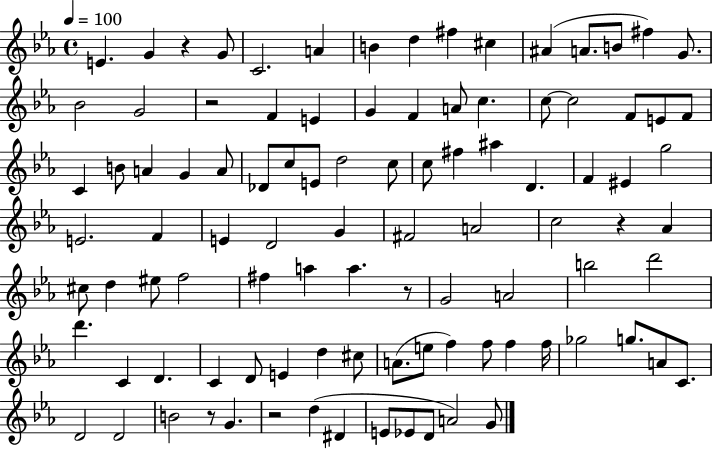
{
  \clef treble
  \time 4/4
  \defaultTimeSignature
  \key ees \major
  \tempo 4 = 100
  e'4. g'4 r4 g'8 | c'2. a'4 | b'4 d''4 fis''4 cis''4 | ais'4( a'8. b'8 fis''4) g'8. | \break bes'2 g'2 | r2 f'4 e'4 | g'4 f'4 a'8 c''4. | c''8~ c''2 f'8 e'8 f'8 | \break c'4 b'8 a'4 g'4 a'8 | des'8 c''8 e'8 d''2 c''8 | c''8 fis''4 ais''4 d'4. | f'4 eis'4 g''2 | \break e'2. f'4 | e'4 d'2 g'4 | fis'2 a'2 | c''2 r4 aes'4 | \break cis''8 d''4 eis''8 f''2 | fis''4 a''4 a''4. r8 | g'2 a'2 | b''2 d'''2 | \break d'''4. c'4 d'4. | c'4 d'8 e'4 d''4 cis''8 | a'8.( e''8 f''4) f''8 f''4 f''16 | ges''2 g''8. a'8 c'8. | \break d'2 d'2 | b'2 r8 g'4. | r2 d''4( dis'4 | e'8 ees'8 d'8 a'2) g'8 | \break \bar "|."
}